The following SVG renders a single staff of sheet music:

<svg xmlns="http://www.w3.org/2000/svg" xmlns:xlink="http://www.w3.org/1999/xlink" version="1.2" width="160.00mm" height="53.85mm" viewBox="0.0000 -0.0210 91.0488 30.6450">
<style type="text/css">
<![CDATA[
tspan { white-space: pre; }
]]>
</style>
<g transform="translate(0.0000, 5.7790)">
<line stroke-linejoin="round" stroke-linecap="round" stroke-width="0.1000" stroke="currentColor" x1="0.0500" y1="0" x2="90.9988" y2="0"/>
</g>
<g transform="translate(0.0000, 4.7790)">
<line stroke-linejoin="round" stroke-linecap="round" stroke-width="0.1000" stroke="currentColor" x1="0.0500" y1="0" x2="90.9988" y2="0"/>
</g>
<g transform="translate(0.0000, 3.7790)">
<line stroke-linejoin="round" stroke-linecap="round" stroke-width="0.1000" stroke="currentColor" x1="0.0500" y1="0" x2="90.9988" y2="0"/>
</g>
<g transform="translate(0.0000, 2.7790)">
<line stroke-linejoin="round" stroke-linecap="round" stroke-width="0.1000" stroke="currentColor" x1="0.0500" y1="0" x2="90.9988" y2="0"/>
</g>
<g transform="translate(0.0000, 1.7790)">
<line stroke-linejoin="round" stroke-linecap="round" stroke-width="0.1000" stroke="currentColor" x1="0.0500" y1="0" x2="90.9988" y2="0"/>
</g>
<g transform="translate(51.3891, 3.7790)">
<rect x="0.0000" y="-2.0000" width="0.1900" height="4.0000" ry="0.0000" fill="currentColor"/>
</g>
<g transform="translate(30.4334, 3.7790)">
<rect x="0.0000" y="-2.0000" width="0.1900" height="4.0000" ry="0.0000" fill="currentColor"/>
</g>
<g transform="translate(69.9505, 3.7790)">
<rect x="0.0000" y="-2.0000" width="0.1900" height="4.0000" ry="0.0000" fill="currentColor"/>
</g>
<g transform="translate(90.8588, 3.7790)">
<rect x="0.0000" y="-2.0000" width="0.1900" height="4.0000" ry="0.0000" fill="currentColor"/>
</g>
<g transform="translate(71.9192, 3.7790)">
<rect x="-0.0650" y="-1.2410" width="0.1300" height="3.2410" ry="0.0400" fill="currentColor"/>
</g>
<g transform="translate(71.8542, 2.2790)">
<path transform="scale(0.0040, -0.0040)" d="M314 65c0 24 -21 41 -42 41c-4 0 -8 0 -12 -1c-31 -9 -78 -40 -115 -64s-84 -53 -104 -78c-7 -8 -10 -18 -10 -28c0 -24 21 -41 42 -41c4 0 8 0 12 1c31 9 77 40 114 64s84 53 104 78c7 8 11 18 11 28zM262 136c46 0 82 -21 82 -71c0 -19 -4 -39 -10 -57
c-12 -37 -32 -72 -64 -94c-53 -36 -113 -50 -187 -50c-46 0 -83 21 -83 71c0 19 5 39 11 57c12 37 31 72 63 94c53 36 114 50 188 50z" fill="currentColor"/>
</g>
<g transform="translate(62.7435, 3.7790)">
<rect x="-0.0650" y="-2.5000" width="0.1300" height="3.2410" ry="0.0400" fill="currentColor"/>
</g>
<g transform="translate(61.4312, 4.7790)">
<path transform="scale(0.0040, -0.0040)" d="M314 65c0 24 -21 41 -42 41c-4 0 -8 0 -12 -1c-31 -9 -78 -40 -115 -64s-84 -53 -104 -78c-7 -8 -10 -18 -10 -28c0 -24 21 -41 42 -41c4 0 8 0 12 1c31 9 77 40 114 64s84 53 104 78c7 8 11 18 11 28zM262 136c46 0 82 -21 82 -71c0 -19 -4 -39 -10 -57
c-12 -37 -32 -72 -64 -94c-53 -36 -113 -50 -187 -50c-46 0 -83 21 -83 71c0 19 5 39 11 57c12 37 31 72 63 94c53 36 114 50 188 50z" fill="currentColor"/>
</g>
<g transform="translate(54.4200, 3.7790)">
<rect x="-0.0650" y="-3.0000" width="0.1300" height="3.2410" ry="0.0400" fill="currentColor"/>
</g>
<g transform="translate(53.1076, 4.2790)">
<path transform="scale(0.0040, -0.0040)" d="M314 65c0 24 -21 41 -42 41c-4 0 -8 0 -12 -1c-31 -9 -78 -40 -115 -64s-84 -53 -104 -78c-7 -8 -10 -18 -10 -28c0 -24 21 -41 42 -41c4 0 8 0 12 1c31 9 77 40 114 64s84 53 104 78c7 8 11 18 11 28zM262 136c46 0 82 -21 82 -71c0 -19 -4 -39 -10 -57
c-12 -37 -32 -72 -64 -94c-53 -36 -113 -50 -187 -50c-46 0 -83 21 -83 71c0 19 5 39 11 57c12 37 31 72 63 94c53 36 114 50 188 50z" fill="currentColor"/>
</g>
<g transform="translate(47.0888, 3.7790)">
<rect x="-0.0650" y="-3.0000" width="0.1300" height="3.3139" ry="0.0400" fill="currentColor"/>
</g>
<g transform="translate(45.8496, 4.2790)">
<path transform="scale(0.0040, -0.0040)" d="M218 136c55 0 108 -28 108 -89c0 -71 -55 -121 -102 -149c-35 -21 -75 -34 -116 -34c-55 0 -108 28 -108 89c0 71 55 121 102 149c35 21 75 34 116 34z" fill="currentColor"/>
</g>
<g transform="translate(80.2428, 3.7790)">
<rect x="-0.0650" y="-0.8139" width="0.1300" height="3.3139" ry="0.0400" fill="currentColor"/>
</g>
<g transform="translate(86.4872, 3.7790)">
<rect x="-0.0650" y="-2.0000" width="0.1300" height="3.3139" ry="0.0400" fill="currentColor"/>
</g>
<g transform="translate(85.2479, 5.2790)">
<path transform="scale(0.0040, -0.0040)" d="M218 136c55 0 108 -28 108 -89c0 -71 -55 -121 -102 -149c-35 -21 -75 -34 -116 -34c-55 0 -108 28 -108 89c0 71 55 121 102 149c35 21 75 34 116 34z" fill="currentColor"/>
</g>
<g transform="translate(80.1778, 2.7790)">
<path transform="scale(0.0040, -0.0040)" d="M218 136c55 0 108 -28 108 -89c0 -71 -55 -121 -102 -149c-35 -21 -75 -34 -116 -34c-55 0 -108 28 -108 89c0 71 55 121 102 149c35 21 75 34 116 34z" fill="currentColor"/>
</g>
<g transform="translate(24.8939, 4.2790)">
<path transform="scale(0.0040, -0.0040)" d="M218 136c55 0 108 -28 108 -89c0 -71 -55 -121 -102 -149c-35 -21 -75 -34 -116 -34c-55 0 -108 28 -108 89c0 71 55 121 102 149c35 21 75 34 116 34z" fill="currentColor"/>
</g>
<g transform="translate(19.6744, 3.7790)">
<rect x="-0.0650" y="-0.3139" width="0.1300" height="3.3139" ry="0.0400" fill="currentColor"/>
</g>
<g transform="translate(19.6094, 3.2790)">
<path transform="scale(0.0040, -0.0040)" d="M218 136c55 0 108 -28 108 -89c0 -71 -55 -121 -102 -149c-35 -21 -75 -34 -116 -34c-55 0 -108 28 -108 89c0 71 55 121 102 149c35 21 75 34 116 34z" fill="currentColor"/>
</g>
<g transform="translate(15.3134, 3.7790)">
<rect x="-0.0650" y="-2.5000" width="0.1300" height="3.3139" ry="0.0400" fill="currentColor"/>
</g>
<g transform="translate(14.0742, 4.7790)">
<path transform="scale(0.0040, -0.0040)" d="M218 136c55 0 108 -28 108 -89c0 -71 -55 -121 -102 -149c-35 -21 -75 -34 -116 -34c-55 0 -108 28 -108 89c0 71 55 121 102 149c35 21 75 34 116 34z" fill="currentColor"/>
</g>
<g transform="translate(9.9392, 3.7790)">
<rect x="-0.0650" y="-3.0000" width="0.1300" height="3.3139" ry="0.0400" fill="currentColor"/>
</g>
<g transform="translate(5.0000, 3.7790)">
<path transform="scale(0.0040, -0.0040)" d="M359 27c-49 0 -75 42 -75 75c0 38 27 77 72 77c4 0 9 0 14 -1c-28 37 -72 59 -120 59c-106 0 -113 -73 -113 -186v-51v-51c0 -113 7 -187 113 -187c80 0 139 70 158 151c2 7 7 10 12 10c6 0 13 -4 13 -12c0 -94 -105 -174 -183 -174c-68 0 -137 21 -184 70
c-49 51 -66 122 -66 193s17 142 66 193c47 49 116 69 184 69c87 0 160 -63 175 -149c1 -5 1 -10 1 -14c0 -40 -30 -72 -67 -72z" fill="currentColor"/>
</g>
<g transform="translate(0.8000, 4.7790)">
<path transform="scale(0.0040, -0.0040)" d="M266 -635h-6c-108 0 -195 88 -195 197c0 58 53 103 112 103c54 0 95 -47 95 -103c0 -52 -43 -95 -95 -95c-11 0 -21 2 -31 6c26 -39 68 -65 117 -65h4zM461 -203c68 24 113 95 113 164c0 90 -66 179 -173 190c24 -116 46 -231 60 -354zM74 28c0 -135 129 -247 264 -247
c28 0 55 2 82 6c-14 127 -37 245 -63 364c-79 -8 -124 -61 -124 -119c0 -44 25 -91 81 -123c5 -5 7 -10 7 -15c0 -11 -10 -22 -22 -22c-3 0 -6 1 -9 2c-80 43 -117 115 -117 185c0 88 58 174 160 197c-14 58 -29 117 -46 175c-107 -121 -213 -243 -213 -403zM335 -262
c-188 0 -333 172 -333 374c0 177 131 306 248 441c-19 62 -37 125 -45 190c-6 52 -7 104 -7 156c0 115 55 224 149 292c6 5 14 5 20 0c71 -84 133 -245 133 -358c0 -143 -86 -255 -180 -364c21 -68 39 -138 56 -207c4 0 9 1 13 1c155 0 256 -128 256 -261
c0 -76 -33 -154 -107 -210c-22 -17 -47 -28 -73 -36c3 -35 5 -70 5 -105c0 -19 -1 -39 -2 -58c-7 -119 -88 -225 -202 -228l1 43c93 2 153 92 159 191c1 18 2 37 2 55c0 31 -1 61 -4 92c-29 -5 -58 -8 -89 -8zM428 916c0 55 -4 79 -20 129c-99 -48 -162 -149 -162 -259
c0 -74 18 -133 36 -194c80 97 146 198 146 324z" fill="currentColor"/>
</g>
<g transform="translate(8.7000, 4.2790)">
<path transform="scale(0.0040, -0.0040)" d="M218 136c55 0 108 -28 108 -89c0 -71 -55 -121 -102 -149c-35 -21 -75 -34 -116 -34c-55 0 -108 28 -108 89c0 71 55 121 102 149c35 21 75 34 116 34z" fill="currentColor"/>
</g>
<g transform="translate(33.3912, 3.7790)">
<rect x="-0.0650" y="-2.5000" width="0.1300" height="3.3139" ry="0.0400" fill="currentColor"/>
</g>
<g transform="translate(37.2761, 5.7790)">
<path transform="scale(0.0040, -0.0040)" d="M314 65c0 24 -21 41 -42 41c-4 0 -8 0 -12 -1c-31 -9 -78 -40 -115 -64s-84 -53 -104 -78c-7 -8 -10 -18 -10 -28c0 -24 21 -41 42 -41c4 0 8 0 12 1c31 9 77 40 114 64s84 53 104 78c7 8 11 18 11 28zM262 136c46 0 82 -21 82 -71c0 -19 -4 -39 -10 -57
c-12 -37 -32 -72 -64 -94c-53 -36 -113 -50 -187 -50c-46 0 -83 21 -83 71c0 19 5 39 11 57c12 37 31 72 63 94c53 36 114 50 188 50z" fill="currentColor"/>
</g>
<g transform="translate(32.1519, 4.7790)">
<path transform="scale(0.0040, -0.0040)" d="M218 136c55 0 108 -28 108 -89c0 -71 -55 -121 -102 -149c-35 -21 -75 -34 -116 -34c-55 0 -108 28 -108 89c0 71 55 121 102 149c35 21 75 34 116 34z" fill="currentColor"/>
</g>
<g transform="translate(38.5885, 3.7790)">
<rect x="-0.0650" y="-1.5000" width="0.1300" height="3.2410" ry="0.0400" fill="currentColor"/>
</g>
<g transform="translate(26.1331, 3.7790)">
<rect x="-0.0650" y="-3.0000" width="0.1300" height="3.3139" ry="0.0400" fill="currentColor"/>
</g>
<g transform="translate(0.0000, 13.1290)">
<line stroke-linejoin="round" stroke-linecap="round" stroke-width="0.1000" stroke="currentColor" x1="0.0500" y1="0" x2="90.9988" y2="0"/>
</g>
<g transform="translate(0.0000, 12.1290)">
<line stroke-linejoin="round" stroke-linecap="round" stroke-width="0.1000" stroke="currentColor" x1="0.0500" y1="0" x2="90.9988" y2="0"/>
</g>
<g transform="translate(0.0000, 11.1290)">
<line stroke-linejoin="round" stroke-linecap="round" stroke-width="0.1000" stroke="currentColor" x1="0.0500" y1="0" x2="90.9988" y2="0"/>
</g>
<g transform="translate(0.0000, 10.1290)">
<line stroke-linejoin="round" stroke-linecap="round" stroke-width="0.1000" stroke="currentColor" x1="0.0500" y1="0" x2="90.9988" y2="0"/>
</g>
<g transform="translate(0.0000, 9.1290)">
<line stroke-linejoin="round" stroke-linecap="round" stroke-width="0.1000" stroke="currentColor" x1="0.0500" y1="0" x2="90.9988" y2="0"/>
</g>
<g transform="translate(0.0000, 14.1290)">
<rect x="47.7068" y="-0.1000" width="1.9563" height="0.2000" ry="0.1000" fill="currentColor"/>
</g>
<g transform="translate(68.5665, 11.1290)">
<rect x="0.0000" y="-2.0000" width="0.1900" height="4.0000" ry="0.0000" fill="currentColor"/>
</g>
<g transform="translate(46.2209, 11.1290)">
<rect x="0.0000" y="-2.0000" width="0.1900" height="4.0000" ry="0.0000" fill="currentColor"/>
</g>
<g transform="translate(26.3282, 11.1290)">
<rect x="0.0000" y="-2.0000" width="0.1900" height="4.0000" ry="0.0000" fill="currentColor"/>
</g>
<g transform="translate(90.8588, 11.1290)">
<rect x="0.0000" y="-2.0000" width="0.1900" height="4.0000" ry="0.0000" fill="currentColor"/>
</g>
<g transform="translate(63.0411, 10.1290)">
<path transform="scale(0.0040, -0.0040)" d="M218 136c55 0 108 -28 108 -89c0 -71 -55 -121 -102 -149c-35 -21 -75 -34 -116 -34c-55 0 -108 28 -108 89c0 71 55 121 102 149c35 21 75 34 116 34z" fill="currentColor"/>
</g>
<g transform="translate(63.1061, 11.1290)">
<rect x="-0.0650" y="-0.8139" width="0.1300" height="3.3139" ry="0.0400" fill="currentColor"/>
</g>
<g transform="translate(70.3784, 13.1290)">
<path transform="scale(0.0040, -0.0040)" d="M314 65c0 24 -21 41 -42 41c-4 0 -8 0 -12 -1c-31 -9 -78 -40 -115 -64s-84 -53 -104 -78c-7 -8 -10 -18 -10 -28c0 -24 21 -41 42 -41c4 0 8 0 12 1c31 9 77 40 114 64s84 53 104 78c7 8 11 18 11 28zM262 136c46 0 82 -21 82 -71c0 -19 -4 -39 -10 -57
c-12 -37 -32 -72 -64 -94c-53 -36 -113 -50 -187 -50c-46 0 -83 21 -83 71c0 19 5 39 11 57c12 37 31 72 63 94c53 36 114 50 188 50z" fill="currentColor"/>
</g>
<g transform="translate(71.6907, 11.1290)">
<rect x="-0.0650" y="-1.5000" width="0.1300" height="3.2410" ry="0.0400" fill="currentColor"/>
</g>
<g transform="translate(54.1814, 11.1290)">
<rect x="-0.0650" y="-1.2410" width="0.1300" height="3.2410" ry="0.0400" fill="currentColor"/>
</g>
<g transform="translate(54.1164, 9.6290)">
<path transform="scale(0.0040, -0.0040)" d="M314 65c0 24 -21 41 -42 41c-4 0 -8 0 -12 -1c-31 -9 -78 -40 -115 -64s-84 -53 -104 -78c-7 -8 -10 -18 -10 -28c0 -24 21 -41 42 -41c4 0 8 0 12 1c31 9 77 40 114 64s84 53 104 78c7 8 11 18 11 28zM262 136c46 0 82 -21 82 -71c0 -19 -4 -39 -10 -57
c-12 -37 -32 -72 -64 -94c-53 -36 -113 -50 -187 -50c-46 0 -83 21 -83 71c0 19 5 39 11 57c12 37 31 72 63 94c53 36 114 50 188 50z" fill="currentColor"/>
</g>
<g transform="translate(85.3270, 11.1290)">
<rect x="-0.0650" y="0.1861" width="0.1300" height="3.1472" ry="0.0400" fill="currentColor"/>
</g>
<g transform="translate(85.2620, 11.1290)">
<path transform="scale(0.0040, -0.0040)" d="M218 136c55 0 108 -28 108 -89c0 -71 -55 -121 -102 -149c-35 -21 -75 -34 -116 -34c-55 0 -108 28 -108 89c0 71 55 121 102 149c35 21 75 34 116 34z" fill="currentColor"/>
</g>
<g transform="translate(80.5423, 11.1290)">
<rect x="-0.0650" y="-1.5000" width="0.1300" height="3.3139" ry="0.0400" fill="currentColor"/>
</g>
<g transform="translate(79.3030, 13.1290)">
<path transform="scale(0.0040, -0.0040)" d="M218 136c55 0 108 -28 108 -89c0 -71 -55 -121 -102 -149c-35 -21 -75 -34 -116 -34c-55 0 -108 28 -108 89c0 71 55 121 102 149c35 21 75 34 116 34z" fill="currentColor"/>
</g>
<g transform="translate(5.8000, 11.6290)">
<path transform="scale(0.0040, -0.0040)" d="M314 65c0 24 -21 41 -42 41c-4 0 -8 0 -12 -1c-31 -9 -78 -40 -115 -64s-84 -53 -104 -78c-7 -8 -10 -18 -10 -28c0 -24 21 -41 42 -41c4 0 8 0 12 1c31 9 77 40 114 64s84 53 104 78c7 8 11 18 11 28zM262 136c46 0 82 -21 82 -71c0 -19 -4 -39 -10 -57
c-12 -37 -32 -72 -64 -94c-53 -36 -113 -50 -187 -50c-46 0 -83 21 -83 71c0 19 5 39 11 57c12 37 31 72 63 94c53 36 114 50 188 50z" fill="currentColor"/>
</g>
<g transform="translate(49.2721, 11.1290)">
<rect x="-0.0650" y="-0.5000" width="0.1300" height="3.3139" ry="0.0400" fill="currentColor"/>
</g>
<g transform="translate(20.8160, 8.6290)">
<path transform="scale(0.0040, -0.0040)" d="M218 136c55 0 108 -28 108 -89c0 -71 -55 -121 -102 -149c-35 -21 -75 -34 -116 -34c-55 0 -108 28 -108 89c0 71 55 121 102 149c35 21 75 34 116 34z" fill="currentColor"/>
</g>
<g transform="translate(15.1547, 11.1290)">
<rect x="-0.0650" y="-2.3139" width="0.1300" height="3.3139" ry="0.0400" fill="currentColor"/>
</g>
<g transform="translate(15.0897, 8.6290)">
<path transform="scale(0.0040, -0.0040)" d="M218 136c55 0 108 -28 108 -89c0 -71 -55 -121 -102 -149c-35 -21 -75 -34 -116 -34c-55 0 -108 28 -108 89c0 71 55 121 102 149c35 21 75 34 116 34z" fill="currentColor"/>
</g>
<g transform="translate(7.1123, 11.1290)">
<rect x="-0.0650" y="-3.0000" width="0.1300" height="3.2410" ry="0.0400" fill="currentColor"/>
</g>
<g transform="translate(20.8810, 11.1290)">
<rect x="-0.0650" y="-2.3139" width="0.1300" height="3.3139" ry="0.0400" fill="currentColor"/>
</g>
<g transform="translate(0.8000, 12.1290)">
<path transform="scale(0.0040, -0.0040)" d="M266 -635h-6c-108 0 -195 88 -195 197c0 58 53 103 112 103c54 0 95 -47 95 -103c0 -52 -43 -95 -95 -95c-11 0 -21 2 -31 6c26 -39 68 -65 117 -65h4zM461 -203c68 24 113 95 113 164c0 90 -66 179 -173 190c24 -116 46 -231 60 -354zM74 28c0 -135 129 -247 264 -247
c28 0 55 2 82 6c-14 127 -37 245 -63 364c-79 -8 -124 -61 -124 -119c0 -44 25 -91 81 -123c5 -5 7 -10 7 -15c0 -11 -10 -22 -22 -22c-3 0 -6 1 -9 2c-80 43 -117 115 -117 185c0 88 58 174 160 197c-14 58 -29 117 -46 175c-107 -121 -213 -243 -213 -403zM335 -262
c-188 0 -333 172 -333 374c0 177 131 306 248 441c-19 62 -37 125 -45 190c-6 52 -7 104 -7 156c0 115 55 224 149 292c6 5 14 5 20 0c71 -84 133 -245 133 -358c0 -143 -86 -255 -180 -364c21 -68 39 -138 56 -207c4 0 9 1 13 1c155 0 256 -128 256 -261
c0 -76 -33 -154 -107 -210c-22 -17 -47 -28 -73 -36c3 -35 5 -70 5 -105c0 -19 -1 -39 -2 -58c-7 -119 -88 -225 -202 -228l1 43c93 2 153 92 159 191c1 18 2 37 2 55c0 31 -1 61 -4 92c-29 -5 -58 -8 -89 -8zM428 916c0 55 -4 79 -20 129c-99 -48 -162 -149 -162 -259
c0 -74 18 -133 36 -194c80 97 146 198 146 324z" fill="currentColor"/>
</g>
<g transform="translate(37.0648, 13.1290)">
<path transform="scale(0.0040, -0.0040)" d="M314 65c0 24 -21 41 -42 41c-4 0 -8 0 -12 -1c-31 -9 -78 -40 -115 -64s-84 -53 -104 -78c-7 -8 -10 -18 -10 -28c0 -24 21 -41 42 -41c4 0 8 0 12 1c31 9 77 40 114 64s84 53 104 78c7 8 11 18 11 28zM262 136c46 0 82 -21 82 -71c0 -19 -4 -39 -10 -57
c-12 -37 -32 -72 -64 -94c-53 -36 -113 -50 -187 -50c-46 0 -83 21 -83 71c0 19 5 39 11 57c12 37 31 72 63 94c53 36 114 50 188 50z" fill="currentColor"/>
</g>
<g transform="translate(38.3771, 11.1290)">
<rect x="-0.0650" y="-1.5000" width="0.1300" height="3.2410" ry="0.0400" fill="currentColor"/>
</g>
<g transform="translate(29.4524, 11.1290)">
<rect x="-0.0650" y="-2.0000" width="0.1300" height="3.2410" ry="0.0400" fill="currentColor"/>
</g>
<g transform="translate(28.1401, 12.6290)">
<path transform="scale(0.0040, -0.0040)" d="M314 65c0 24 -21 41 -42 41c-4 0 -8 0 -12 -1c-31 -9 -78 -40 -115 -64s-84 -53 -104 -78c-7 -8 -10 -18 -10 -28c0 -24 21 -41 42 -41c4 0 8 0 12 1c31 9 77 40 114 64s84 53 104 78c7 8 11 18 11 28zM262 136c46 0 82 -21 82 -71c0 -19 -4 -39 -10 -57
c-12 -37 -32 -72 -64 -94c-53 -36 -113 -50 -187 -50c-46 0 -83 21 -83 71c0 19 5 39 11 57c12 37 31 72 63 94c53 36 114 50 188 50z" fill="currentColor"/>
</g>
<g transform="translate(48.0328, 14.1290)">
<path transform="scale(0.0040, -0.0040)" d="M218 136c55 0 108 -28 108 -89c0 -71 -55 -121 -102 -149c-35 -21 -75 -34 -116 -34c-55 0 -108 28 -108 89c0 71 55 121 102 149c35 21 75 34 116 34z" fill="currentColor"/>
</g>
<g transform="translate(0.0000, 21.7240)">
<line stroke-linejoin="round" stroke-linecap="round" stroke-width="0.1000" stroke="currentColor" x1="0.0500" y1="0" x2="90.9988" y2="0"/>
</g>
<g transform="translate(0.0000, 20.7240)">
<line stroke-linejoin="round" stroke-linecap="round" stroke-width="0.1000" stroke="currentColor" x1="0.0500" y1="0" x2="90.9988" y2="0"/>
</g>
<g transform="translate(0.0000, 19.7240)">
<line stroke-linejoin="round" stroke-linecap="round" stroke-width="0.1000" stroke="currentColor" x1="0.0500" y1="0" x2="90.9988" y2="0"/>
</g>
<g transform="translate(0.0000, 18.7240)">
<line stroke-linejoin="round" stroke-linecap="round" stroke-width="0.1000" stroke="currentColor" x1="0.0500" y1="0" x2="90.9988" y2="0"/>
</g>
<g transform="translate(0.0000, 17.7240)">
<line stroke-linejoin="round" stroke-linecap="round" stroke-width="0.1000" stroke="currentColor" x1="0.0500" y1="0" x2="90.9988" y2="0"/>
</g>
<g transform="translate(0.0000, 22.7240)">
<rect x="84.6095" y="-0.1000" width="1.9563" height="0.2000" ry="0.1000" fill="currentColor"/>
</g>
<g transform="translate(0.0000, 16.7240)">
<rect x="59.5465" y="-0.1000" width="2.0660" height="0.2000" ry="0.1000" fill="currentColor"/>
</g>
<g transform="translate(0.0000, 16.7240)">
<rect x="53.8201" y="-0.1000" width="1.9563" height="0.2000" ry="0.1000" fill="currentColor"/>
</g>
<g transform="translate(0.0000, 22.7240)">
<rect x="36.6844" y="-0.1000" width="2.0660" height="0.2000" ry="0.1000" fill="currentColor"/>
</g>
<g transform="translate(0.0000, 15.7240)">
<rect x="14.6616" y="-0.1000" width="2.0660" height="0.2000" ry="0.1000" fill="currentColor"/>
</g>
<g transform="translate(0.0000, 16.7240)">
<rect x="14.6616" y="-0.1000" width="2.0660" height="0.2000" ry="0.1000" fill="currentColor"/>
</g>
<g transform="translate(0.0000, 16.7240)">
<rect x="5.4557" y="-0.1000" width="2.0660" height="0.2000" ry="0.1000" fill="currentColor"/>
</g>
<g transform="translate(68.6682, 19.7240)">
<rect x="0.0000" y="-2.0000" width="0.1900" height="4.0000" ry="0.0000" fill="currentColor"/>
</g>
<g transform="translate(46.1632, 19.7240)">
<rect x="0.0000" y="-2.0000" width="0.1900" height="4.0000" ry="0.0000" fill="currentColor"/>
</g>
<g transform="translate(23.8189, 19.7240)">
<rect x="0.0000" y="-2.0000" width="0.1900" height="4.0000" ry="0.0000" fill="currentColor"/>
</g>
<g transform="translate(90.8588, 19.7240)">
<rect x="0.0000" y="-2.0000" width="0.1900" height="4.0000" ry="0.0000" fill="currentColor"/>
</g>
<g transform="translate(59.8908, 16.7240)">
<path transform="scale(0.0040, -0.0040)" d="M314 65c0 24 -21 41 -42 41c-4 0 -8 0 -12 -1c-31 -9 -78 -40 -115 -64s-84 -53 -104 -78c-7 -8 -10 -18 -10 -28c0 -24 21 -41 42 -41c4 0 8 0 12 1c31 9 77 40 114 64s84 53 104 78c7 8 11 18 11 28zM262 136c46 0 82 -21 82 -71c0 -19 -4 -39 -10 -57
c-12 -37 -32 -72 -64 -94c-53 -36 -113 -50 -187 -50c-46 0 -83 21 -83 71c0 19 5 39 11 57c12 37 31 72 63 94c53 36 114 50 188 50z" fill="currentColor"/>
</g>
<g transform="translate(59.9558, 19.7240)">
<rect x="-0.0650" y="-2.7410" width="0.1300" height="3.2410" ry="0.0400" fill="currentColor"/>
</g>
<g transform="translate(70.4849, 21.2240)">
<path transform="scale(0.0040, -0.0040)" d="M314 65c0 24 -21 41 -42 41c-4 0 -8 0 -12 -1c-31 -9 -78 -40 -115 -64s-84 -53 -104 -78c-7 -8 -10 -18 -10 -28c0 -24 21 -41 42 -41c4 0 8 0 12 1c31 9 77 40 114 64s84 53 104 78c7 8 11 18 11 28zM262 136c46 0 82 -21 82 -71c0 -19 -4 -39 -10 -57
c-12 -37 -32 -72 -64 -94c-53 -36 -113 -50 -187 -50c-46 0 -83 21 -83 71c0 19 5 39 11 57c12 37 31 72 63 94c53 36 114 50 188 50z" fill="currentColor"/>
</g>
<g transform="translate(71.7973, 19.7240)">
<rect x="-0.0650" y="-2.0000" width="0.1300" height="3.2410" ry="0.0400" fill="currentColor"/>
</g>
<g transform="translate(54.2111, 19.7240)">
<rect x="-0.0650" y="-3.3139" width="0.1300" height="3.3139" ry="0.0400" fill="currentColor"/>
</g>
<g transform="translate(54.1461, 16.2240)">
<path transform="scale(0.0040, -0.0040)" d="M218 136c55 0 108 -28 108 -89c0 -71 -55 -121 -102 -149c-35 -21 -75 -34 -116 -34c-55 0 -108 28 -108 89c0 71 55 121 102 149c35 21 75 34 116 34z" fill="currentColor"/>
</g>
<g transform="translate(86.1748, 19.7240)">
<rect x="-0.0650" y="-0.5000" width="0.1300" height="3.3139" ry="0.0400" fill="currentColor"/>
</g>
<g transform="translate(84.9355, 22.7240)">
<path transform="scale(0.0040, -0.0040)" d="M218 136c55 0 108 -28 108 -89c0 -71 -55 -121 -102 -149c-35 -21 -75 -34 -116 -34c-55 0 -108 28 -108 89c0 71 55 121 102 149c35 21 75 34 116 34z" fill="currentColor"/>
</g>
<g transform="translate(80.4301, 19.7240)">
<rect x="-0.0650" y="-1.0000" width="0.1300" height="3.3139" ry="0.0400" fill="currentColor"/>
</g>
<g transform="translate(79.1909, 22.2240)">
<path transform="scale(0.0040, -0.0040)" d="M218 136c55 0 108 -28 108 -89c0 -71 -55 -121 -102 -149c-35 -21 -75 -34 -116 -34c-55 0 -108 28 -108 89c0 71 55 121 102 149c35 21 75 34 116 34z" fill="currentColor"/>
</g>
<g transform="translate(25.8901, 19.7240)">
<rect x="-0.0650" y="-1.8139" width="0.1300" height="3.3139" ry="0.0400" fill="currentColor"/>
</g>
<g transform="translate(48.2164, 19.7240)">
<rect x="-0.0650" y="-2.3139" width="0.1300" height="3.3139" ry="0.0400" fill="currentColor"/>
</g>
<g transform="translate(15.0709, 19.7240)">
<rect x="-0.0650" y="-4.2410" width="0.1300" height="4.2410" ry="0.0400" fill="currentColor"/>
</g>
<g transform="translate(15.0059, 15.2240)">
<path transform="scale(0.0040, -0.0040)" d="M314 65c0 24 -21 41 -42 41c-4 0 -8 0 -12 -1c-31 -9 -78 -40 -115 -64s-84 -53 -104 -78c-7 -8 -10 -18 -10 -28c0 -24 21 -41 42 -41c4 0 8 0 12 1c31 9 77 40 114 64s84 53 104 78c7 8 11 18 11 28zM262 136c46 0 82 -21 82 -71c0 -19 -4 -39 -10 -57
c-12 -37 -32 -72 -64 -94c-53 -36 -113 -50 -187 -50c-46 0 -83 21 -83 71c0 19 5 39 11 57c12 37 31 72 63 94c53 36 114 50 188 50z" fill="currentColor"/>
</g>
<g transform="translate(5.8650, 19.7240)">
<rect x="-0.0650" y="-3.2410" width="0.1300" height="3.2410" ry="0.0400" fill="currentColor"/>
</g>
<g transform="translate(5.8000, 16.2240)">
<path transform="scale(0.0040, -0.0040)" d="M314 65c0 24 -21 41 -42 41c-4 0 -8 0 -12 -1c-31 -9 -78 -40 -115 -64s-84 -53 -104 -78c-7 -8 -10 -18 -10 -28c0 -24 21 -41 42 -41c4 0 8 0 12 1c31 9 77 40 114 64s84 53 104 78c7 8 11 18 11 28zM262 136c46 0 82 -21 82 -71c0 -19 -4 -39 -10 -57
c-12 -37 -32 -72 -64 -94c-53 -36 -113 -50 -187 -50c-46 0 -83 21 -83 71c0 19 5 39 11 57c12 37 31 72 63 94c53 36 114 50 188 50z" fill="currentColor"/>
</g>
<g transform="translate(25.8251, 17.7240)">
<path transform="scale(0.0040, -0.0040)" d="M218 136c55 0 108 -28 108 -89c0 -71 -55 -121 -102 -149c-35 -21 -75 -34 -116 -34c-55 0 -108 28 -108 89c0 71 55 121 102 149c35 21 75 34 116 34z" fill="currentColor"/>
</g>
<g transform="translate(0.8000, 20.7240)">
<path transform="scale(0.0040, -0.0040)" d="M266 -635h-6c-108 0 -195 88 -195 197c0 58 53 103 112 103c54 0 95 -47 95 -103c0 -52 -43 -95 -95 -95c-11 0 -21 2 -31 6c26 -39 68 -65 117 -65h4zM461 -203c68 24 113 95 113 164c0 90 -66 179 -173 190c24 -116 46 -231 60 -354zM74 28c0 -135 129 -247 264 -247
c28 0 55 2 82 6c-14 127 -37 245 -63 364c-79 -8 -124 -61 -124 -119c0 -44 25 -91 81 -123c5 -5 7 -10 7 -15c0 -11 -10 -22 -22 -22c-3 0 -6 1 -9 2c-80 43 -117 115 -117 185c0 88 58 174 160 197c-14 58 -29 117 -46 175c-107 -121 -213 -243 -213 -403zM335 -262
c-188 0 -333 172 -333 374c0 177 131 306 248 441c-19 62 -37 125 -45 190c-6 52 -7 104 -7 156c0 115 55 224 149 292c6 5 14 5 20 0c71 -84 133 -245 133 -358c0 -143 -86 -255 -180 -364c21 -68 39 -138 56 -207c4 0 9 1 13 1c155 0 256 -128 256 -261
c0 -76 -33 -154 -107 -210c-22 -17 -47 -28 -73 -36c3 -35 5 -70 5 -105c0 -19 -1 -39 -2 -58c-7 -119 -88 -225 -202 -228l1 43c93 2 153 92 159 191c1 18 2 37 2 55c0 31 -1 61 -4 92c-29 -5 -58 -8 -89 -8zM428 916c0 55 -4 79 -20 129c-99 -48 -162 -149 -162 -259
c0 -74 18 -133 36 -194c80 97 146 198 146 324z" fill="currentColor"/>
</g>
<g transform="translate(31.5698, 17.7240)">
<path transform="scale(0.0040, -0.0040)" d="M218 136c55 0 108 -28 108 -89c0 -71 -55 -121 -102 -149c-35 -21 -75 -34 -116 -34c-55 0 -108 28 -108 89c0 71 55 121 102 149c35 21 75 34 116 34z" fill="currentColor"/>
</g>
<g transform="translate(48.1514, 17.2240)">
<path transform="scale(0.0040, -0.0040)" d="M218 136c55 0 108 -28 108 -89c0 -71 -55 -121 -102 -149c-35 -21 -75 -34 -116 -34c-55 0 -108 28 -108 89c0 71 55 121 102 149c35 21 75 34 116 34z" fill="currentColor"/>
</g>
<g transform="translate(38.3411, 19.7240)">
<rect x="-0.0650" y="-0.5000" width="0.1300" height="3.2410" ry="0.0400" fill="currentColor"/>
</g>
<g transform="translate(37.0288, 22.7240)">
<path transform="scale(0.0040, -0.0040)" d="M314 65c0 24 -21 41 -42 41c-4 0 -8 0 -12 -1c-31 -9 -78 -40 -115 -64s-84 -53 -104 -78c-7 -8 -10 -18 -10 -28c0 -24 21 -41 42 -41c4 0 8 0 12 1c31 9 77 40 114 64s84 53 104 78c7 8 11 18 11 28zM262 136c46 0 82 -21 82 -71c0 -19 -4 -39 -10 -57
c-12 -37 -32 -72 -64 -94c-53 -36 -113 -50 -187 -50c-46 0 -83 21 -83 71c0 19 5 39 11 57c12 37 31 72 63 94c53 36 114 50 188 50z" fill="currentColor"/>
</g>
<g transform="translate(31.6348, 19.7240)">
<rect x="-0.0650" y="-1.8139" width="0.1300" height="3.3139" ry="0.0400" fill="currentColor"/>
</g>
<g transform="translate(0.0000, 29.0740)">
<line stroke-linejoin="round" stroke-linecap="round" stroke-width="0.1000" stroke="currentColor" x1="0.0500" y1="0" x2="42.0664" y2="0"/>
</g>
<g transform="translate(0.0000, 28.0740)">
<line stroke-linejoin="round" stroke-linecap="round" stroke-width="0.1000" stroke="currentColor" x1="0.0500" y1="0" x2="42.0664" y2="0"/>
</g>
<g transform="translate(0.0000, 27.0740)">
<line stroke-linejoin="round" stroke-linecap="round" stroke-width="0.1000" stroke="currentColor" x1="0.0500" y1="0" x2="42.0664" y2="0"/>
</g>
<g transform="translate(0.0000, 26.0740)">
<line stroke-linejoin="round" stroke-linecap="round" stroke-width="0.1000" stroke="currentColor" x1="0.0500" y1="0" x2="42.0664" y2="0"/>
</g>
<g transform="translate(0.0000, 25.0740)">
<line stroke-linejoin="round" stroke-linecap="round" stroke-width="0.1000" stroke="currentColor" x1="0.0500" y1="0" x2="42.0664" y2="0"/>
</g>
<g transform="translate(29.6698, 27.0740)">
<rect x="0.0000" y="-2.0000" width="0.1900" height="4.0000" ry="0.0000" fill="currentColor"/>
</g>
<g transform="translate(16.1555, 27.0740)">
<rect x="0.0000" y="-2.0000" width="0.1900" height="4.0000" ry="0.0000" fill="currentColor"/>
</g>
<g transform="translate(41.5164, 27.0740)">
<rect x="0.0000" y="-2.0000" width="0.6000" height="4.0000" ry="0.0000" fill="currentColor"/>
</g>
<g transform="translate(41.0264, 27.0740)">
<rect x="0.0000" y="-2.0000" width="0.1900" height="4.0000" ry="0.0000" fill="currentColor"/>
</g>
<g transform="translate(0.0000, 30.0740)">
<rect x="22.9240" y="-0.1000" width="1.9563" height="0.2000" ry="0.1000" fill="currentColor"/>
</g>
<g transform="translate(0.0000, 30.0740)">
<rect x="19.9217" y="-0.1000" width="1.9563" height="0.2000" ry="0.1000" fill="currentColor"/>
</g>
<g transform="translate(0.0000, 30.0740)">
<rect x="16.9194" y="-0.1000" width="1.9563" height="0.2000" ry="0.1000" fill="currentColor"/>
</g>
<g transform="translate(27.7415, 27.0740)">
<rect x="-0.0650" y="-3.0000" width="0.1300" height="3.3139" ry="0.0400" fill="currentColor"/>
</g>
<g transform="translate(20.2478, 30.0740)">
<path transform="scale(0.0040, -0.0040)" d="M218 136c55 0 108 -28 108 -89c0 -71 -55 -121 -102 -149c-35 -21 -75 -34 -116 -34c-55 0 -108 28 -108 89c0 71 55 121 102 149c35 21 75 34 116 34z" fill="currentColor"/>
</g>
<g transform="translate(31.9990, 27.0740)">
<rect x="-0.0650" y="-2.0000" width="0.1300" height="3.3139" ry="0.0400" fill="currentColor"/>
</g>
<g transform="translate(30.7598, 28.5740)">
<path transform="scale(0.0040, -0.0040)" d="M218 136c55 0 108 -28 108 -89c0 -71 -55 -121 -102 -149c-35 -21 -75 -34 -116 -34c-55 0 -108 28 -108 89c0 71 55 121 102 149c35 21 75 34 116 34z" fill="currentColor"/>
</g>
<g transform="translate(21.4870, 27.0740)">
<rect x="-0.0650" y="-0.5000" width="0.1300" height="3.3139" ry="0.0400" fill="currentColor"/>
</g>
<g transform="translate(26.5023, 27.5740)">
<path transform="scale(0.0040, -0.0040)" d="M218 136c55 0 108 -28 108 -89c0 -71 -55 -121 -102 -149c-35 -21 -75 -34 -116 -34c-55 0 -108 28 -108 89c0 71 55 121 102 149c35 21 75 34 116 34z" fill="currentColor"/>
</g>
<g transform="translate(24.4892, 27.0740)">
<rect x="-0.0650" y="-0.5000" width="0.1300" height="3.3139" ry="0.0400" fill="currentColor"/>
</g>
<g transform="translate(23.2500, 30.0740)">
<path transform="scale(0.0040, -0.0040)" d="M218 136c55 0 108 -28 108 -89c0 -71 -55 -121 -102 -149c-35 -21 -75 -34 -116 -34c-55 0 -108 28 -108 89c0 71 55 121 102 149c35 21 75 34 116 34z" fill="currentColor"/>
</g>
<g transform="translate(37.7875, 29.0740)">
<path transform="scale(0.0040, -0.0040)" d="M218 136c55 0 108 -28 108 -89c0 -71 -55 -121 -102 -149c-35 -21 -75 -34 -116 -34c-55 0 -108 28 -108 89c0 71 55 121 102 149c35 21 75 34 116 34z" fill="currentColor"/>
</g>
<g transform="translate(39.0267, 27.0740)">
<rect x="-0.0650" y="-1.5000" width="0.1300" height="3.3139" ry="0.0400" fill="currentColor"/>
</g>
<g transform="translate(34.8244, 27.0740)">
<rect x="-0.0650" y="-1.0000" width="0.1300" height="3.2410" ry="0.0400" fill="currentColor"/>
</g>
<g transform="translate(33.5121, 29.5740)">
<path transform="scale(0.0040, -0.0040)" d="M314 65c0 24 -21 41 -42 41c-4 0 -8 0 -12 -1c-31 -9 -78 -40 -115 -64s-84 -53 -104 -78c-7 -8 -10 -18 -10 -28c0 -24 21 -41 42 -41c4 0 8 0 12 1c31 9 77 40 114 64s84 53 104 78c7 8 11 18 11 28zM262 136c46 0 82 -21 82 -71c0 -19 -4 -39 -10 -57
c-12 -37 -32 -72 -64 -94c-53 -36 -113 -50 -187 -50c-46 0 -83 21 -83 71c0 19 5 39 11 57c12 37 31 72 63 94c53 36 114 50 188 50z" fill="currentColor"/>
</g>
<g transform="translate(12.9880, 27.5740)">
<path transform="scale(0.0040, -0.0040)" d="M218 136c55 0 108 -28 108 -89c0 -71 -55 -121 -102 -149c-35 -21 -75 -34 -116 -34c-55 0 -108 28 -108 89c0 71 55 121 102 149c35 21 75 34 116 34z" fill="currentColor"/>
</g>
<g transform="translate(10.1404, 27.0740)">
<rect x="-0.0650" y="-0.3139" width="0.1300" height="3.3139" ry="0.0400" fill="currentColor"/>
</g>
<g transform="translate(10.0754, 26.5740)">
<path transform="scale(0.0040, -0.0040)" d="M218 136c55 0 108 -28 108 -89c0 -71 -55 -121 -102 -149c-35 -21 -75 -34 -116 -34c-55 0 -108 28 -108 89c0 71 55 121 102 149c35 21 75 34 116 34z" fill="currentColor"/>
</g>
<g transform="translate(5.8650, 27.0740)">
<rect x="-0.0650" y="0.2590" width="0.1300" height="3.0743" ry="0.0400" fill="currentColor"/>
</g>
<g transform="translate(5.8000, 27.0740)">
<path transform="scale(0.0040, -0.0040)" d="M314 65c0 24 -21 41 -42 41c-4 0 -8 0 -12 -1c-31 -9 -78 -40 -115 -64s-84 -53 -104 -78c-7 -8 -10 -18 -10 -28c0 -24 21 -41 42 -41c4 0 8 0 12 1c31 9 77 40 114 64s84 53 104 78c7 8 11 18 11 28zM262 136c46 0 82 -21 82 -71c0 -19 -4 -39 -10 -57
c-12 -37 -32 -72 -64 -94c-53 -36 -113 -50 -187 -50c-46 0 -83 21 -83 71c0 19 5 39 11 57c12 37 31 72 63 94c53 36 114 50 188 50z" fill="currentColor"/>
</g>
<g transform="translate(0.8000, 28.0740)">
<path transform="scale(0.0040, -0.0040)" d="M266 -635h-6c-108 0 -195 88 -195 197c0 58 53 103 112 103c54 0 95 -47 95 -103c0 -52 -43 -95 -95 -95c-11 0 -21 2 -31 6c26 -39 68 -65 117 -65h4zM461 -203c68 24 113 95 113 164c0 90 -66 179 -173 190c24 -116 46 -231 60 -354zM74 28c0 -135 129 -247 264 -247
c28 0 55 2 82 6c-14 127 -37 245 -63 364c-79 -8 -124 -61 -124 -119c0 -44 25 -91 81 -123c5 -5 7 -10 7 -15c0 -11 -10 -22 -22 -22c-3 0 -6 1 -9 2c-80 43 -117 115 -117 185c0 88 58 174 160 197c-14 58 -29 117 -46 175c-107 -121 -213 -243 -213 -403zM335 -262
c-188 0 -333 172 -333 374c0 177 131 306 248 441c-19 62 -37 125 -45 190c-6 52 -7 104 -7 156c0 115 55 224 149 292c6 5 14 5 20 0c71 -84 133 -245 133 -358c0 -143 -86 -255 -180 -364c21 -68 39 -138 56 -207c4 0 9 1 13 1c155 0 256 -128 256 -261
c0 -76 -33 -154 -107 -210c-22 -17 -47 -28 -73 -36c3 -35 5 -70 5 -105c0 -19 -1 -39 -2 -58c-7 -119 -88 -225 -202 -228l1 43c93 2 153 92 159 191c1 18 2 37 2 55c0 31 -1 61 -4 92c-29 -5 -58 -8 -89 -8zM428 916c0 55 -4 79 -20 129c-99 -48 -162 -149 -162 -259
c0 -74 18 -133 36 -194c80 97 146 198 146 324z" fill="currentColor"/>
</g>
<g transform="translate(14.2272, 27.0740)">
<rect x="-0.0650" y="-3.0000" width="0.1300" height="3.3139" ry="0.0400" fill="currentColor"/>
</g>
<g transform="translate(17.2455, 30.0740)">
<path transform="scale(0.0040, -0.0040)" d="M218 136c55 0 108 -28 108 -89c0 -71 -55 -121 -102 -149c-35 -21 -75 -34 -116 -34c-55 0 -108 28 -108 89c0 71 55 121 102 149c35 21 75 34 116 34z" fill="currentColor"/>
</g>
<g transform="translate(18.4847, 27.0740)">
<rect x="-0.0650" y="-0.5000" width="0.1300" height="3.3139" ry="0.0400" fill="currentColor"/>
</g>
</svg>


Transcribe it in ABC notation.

X:1
T:
M:C
L:1/8
K:C
A2 G2 c2 A2 | G2 E4 A2 | A4 G4 | e4 d2 F2 |
A4 g2 g2 | F4 E4 | C2 e4 d2 | E4 E2 B2 |
b4 d'4 | f2 f2 C4 | g2 b2 a4 | F4 D2 C2 |
B4 c2 A2 | C2 C2 C2 A2 | F2 D4 E2 |]